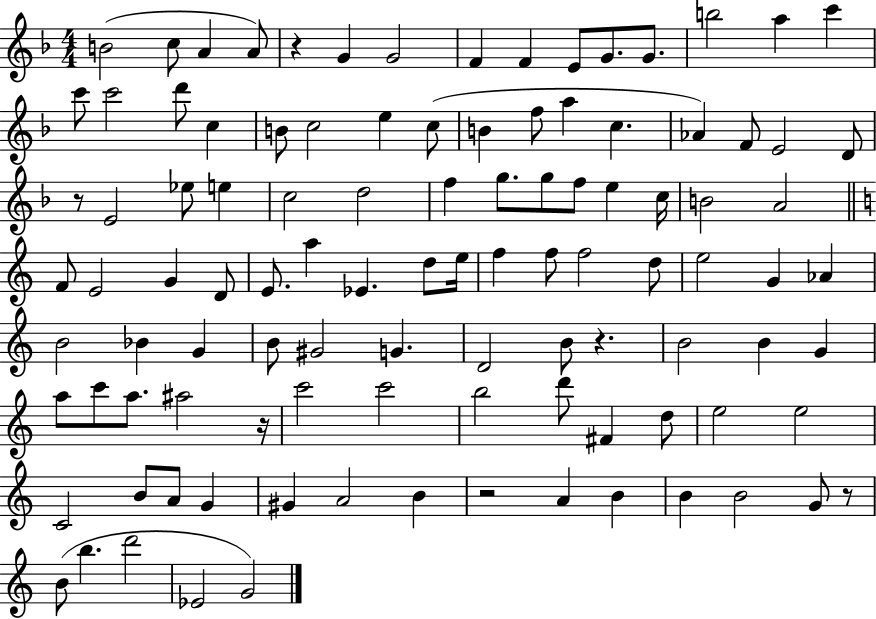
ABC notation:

X:1
T:
M:4/4
L:1/8
K:F
(=B4 c A2 A) | z2 G2 G4 | F2 F2 E G3/2 G3/2 | =b4 a2 c'2 |
c' c'4 d' c2 | =B c4 e2 (c | =B2 f a2 c3 | _A2) F E4 D |
z E4 _e =e2 | c4 d4 | f2 g3/2 g f e2 c/2 | =B4 A4 ||
K:Am
F E4 G2 D | E3/2 a2 _E3 d =e/2 | f2 f f4 d | e4 G2 _A2 |
B4 _B2 G2 | B ^G4 =G3 | D4 B z3 | B4 B2 G2 |
a c' a3/2 ^a4 z/2 | c'4 c'4 | b4 d' ^F2 d | e4 e4 |
C4 B A G2 | ^G2 A4 B2 | z4 A2 B2 | B2 B4 G z |
(B b3 d'4 | _E4 G4) |]